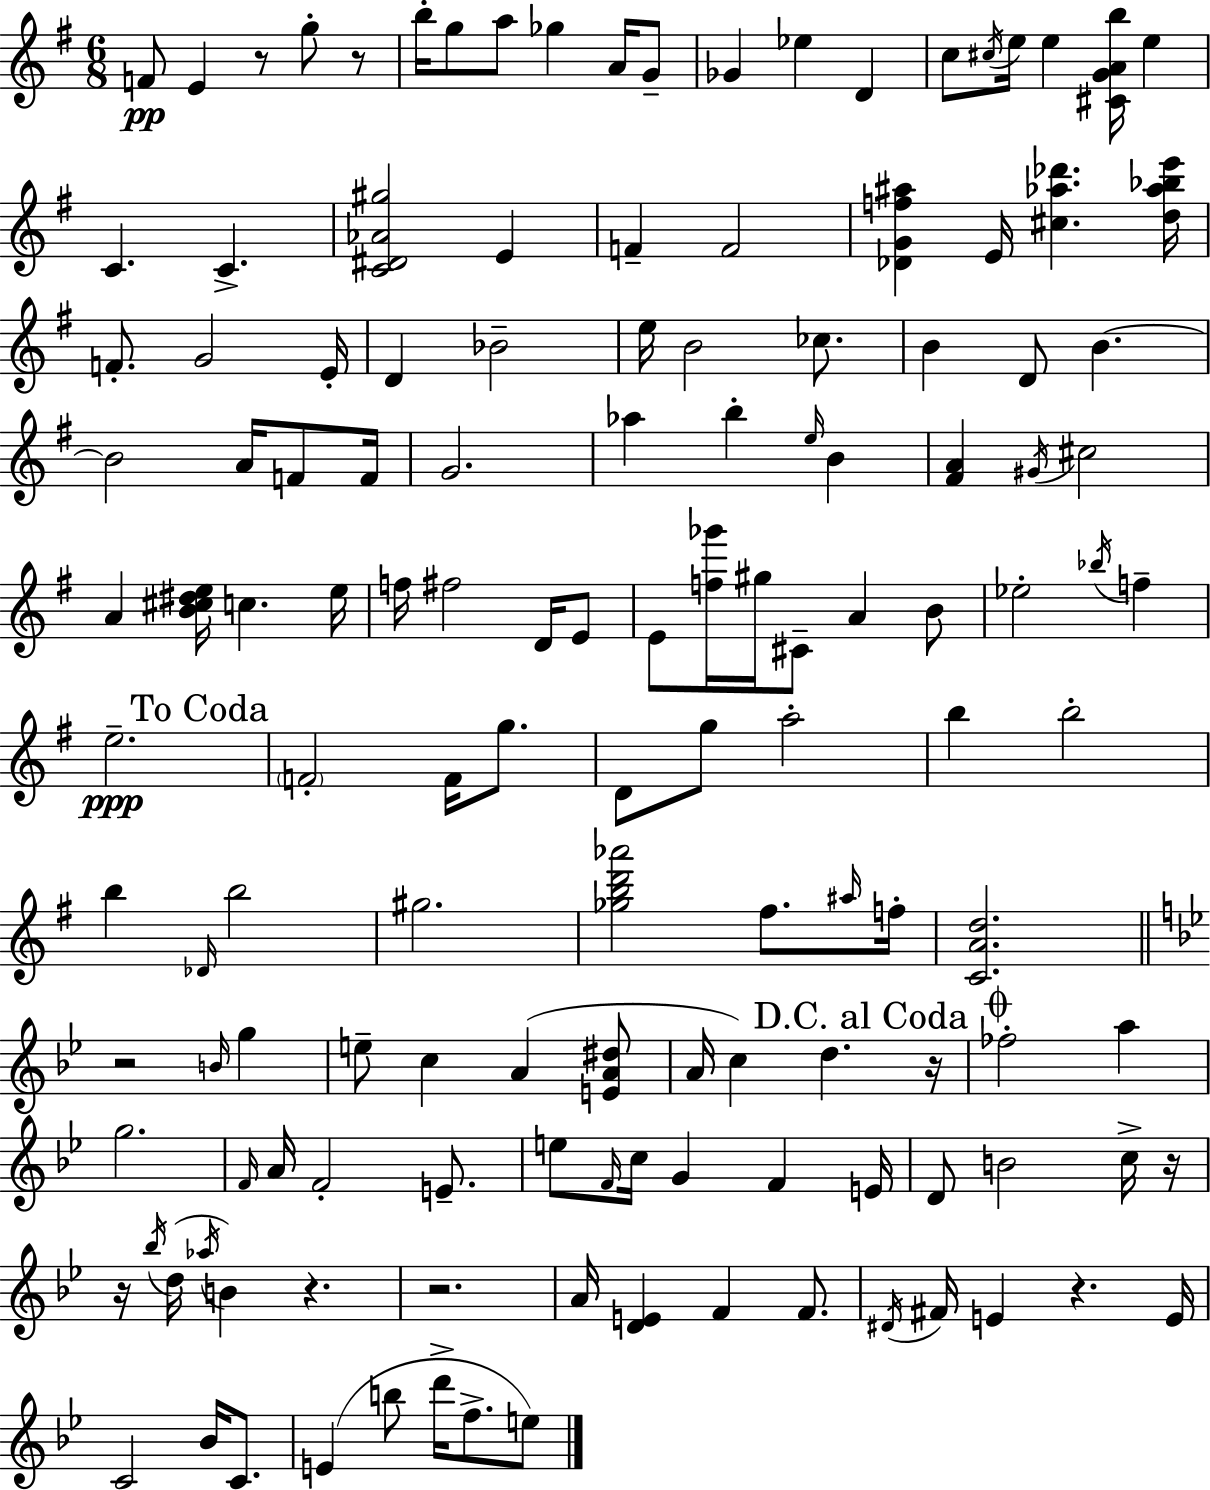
F4/e E4/q R/e G5/e R/e B5/s G5/e A5/e Gb5/q A4/s G4/e Gb4/q Eb5/q D4/q C5/e {C#5/s} E5/s E5/q [C#4,G4,A4,B5]/s E5/q C4/q. C4/q. [C4,D#4,Ab4,G#5]/h E4/q F4/q F4/h [Db4,G4,F5,A#5]/q E4/s [C#5,Ab5,Db6]/q. [D5,Ab5,Bb5,E6]/s F4/e. G4/h E4/s D4/q Bb4/h E5/s B4/h Cb5/e. B4/q D4/e B4/q. B4/h A4/s F4/e F4/s G4/h. Ab5/q B5/q {E5/s} B4/q [F#4,A4]/q {G#4/s} C#5/h A4/q [B4,C#5,D#5,E5]/s C5/q. E5/s F5/s F#5/h D4/s E4/e E4/e [F5,Gb6]/s G#5/s C#4/e A4/q B4/e Eb5/h {Bb5/s} F5/q E5/h. F4/h F4/s G5/e. D4/e G5/e A5/h B5/q B5/h B5/q {Db4/s} B5/h G#5/h. [Gb5,B5,D6,Ab6]/h F#5/e. {A#5/s} F5/s [C4,A4,D5]/h. R/h {B4/s} G5/q E5/e C5/q A4/q [E4,A4,D#5]/e A4/s C5/q D5/q. R/s Fb5/h A5/q G5/h. {F4/s} A4/s F4/h E4/e. E5/e {F4/s} C5/s G4/q F4/q E4/s D4/e B4/h C5/s R/s R/s {Bb5/s} D5/s {Ab5/s} B4/q R/q. R/h. A4/s [D4,E4]/q F4/q F4/e. {D#4/s} F#4/s E4/q R/q. E4/s C4/h Bb4/s C4/e. E4/q B5/e D6/s F5/e. E5/e